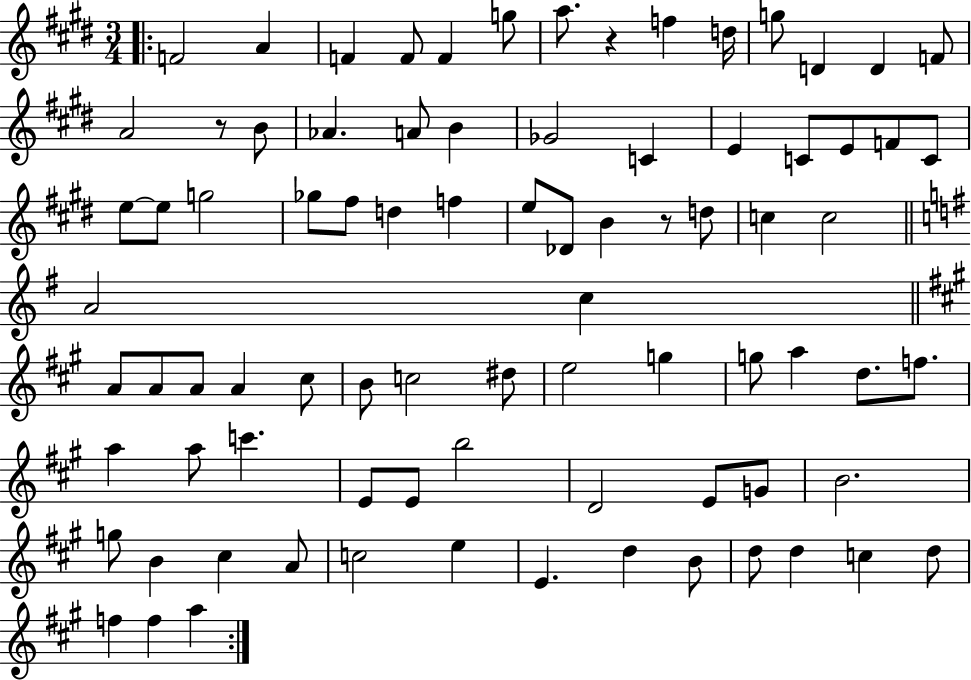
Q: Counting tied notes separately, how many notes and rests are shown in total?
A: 83